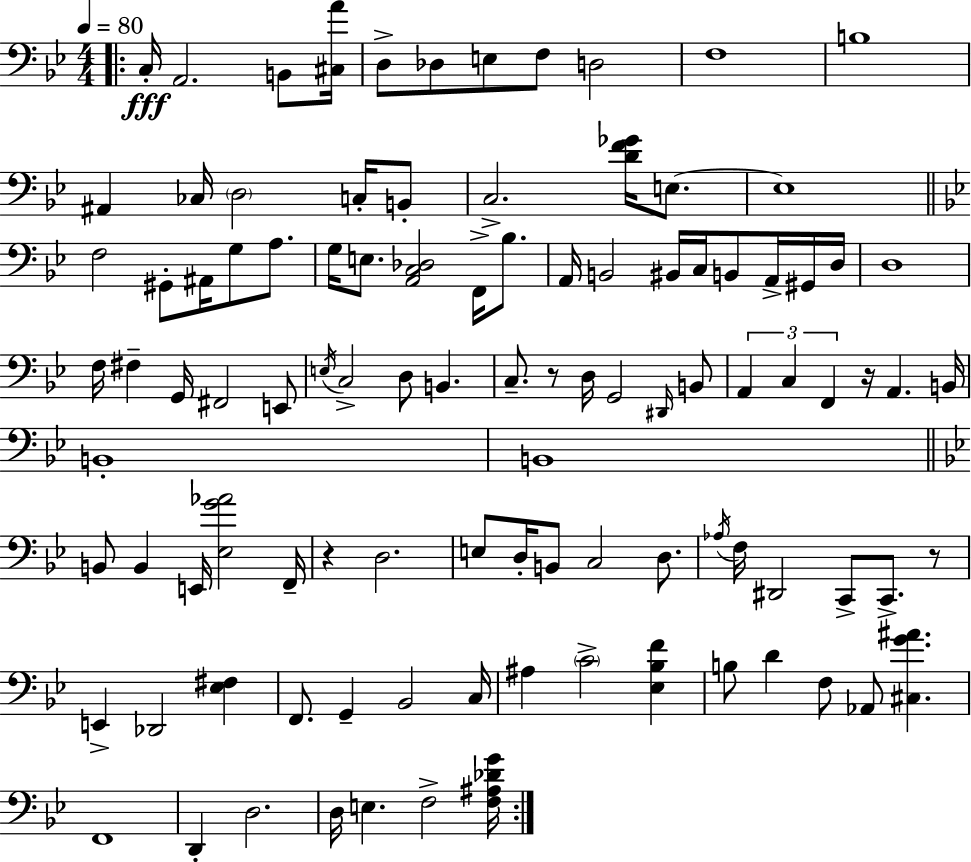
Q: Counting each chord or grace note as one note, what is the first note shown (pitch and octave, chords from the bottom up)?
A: C3